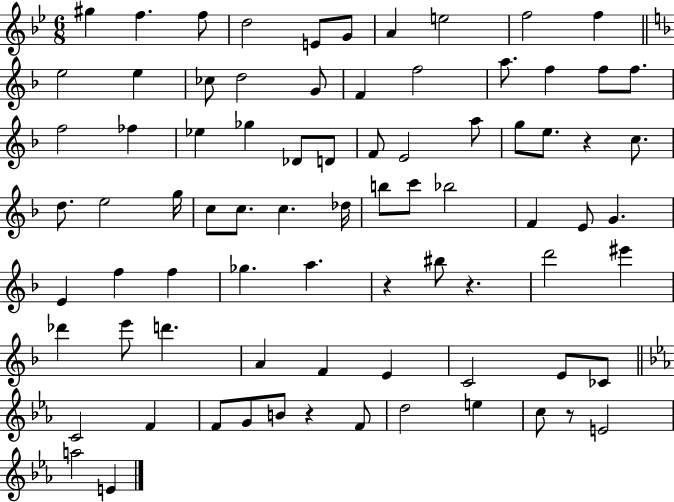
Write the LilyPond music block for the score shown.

{
  \clef treble
  \numericTimeSignature
  \time 6/8
  \key bes \major
  gis''4 f''4. f''8 | d''2 e'8 g'8 | a'4 e''2 | f''2 f''4 | \break \bar "||" \break \key d \minor e''2 e''4 | ces''8 d''2 g'8 | f'4 f''2 | a''8. f''4 f''8 f''8. | \break f''2 fes''4 | ees''4 ges''4 des'8 d'8 | f'8 e'2 a''8 | g''8 e''8. r4 c''8. | \break d''8. e''2 g''16 | c''8 c''8. c''4. des''16 | b''8 c'''8 bes''2 | f'4 e'8 g'4. | \break e'4 f''4 f''4 | ges''4. a''4. | r4 bis''8 r4. | d'''2 eis'''4 | \break des'''4 e'''8 d'''4. | a'4 f'4 e'4 | c'2 e'8 ces'8 | \bar "||" \break \key c \minor c'2 f'4 | f'8 g'8 b'8 r4 f'8 | d''2 e''4 | c''8 r8 e'2 | \break a''2 e'4 | \bar "|."
}